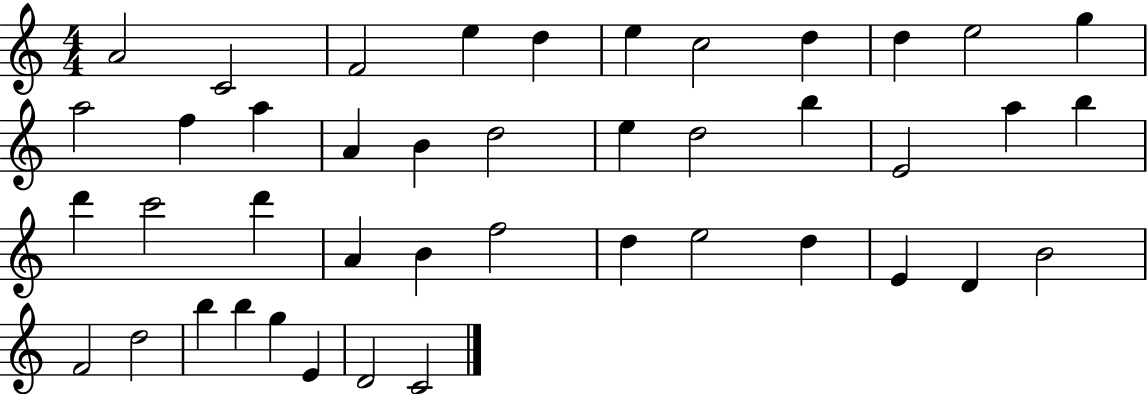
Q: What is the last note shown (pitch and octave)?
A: C4